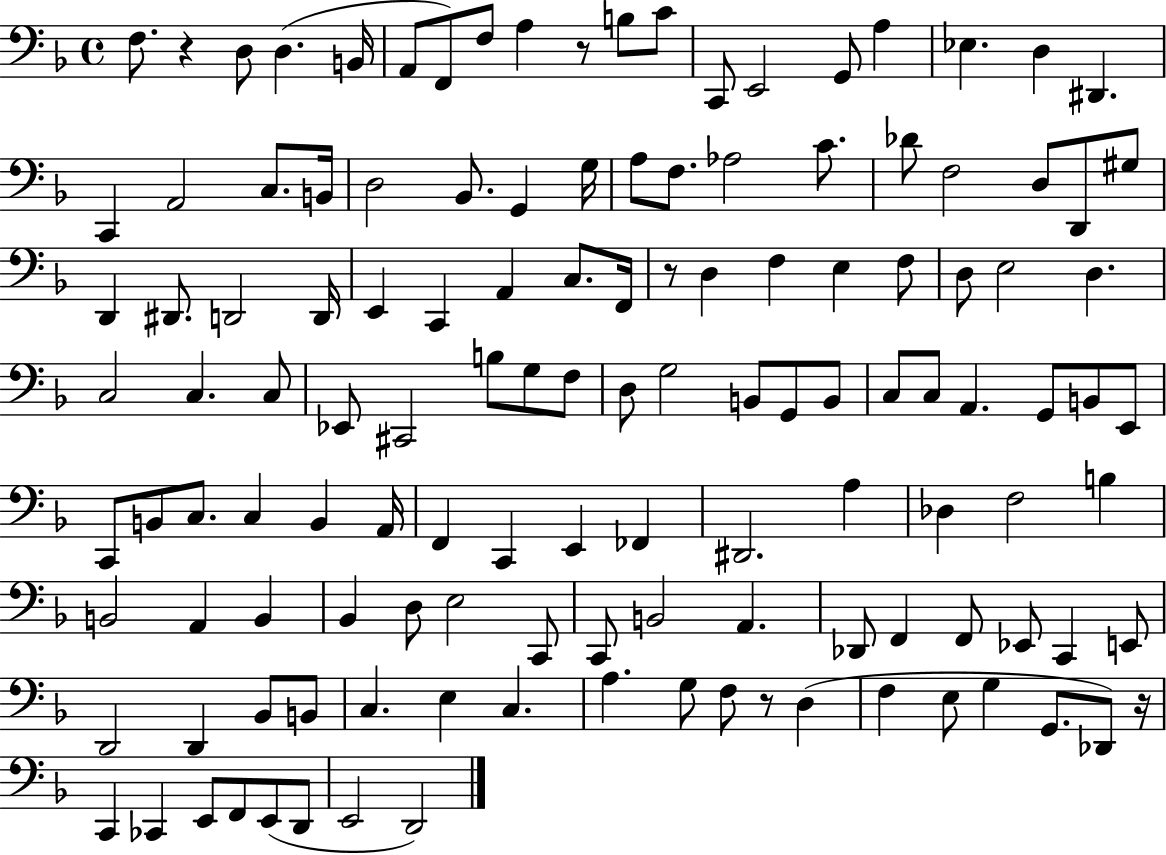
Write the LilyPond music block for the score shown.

{
  \clef bass
  \time 4/4
  \defaultTimeSignature
  \key f \major
  f8. r4 d8 d4.( b,16 | a,8 f,8) f8 a4 r8 b8 c'8 | c,8 e,2 g,8 a4 | ees4. d4 dis,4. | \break c,4 a,2 c8. b,16 | d2 bes,8. g,4 g16 | a8 f8. aes2 c'8. | des'8 f2 d8 d,8 gis8 | \break d,4 dis,8. d,2 d,16 | e,4 c,4 a,4 c8. f,16 | r8 d4 f4 e4 f8 | d8 e2 d4. | \break c2 c4. c8 | ees,8 cis,2 b8 g8 f8 | d8 g2 b,8 g,8 b,8 | c8 c8 a,4. g,8 b,8 e,8 | \break c,8 b,8 c8. c4 b,4 a,16 | f,4 c,4 e,4 fes,4 | dis,2. a4 | des4 f2 b4 | \break b,2 a,4 b,4 | bes,4 d8 e2 c,8 | c,8 b,2 a,4. | des,8 f,4 f,8 ees,8 c,4 e,8 | \break d,2 d,4 bes,8 b,8 | c4. e4 c4. | a4. g8 f8 r8 d4( | f4 e8 g4 g,8. des,8) r16 | \break c,4 ces,4 e,8 f,8 e,8( d,8 | e,2 d,2) | \bar "|."
}